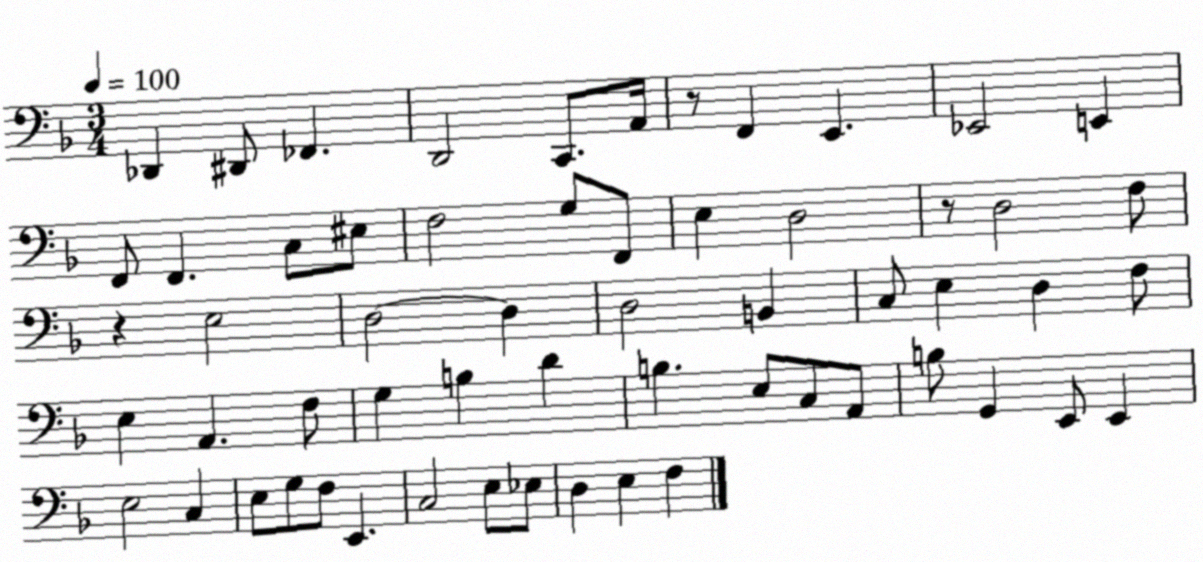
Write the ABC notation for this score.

X:1
T:
M:3/4
L:1/8
Q:1/4=100
K:F clef=bass
_D,,2 ^D,, _F,,3 | D,,4 C,,3/2 A,,/2 | z F,,2 E,,3 | _E,,4 =E,,2 |
F,, F,,3 C, ^E, | F,4 G, F,, | E,2 D,4 | z D,4 F, |
z2 E,4 | D,4- D,2 | D,4 =B,,2 | C, E,2 D,2 F, |
E,2 A,,3 F, | G,2 =B,2 D2 | =B,3 E, C, A,, | =B, G,,2 E,, E,,2 |
E,4 C,2 | E, G, F, E,,3 | C,4 E, _E, | D,2 E,2 F,2 |]